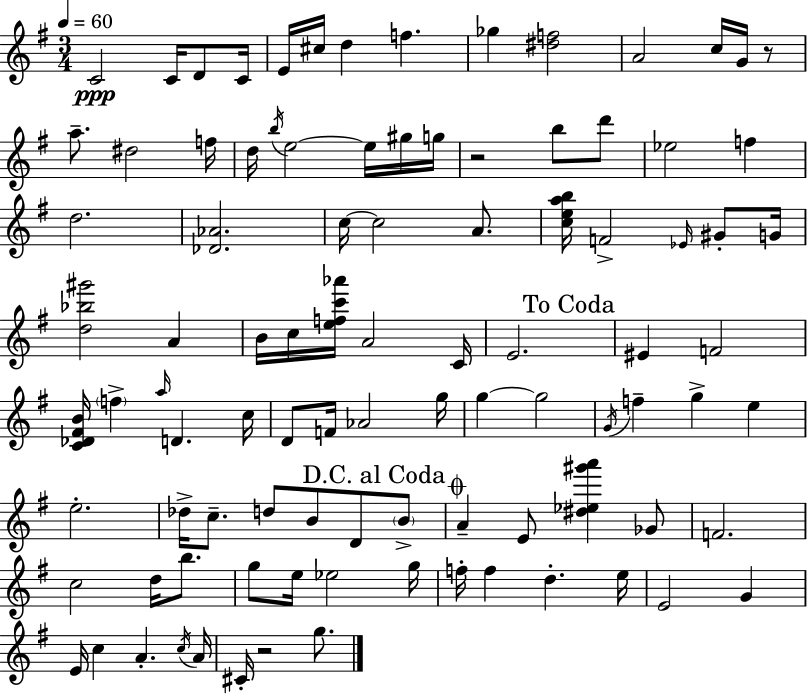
X:1
T:
M:3/4
L:1/8
Q:1/4=60
K:Em
!ppp!C4 C/2 D C/2 | E/2 ^c/2 d2 =f3 | _g2 [^d=f]4 | A4 c/2 G/2 z |
!tenuto!a3/2 ^d4 =f/2 | d/2 {/b/2} e4- e/2 ^g/2 =g/2 | z4 b d' | _e4 =f2 |
d6 | [_D_A]6 | c/2- c4 A3/2 | [ceab]/2 !accent!=F4 {_E/2} .^G =G/2 |
[d_b^g']4 A2 | B/2 c/2 [e=fc'_a']/2 =A4 C/2 | E6 "^To Coda"| ^E2 =F4 |
[C_DFB]/2 !accent!=f2 {a/2} =D3 c/2 | D =F/2 _A4 g/2 | g2- g4 | {/G/2} !tenuto!=f2 !accent!g2 e2 |
.e6 | !accent!_d/2 !tenuto!c3/2 =d B =D !accent!B "^D.C. al Coda"| !coda!!tenuto!A2 E [^d_e^g'a']2 _G | =F6 |
c4 d/2 b3/2 | g e/2 _e4 g/2 | .=f/2 =f2 .d3 e/2 | E4 G2 |
E/2 c2 .A3 {/c/2} A/2 | .^C/2 z4 g3/2 |]